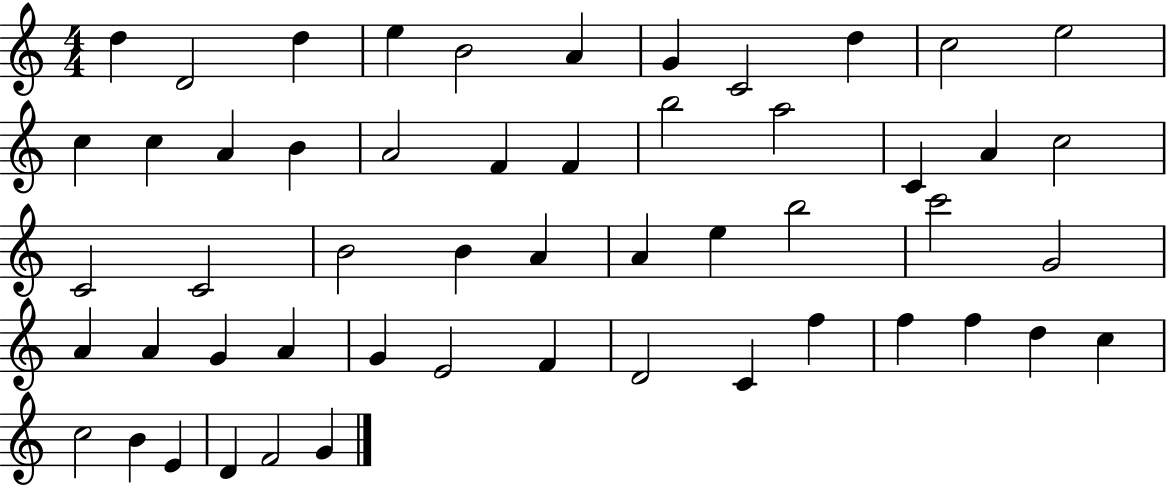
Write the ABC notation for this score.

X:1
T:
M:4/4
L:1/8
K:C
d2 D4 d2 | e2 B4 A2 | G2 C4 d2 | c4 e4 |
c2 c2 A2 B2 | A4 F2 F2 | b4 a4 | C2 A2 c4 |
C4 C4 | B4 B2 A2 | A2 e2 b4 | c'4 G4 |
A2 A2 G2 A2 | G2 E4 F2 | D4 C2 f2 | f2 f2 d2 c2 |
c4 B2 E2 | D2 F4 G2 |]